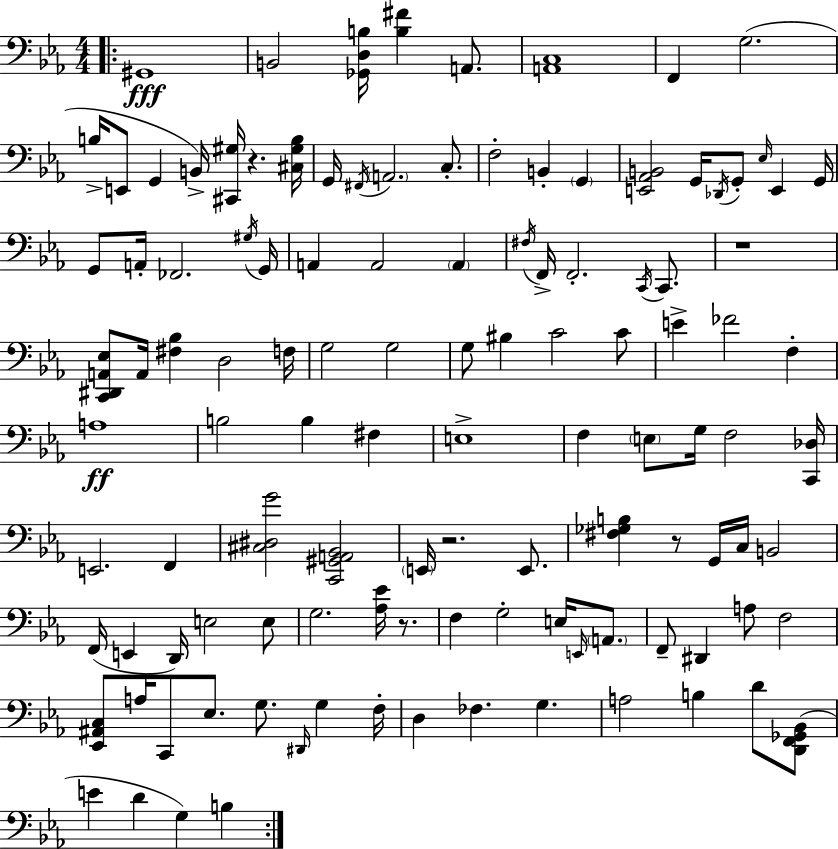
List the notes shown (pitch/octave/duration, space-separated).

G#2/w B2/h [Gb2,D3,B3]/s [B3,F#4]/q A2/e. [A2,C3]/w F2/q G3/h. B3/s E2/e G2/q B2/s [C#2,G#3]/s R/q. [C#3,G#3,B3]/s G2/s {F#2/s} A2/h. C3/e. F3/h B2/q G2/q [E2,Ab2,B2]/h G2/s {Db2/s} G2/e {Eb3/s} E2/q G2/s G2/e A2/s Fb2/h. {G#3/s} G2/s A2/q A2/h A2/q {F#3/s} F2/s F2/h. {C2/s} C2/e. R/w [C2,D#2,A2,Eb3]/e A2/s [F#3,Bb3]/q D3/h F3/s G3/h G3/h G3/e B#3/q C4/h C4/e E4/q Fb4/h F3/q A3/w B3/h B3/q F#3/q E3/w F3/q E3/e G3/s F3/h [C2,Db3]/s E2/h. F2/q [C#3,D#3,G4]/h [C2,G#2,A2,Bb2]/h E2/s R/h. E2/e. [F#3,Gb3,B3]/q R/e G2/s C3/s B2/h F2/s E2/q D2/s E3/h E3/e G3/h. [Ab3,Eb4]/s R/e. F3/q G3/h E3/s {E2/s} A2/e. F2/e D#2/q A3/e F3/h [Eb2,A#2,C3]/e A3/s C2/e Eb3/e. G3/e. {D#2/s} G3/q F3/s D3/q Fb3/q. G3/q. A3/h B3/q D4/e [D2,F2,Gb2,Bb2]/e E4/q D4/q G3/q B3/q